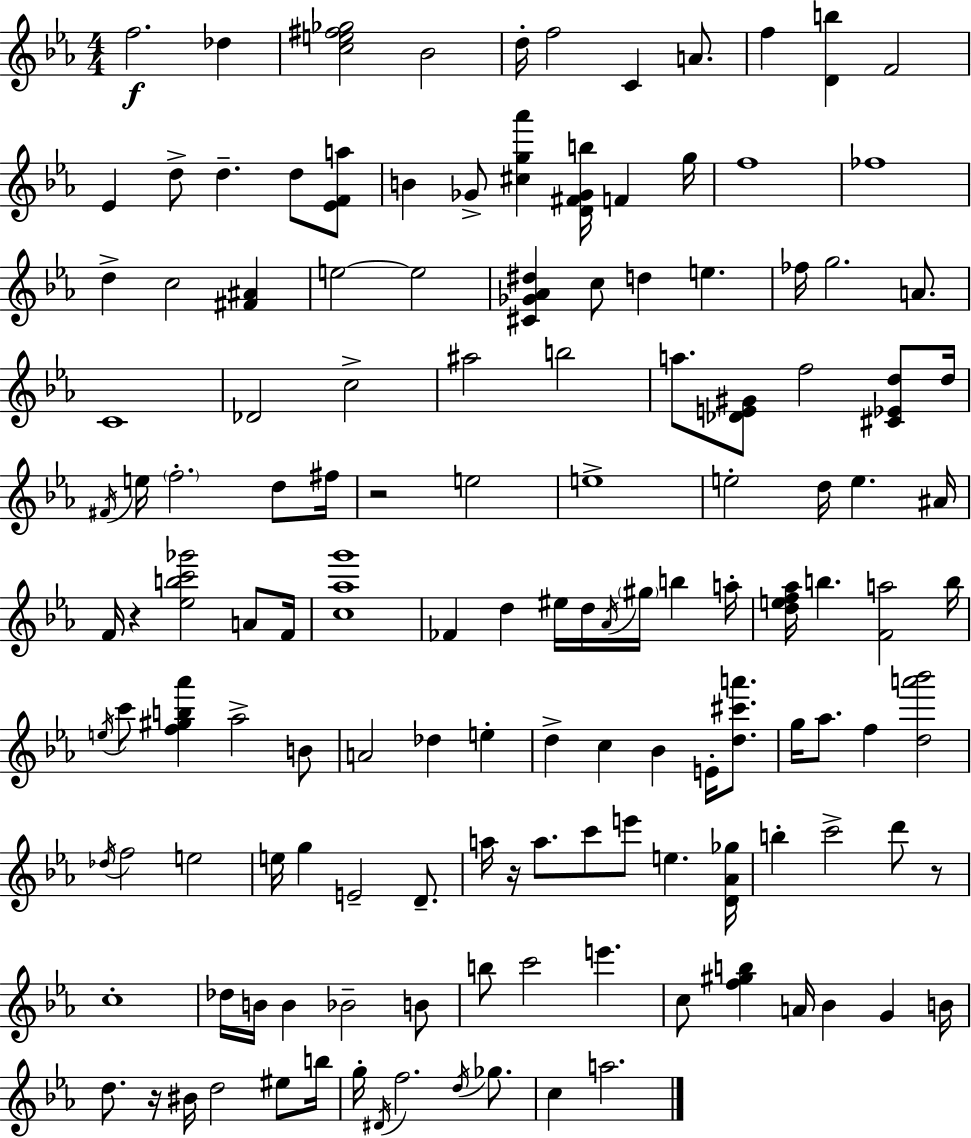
X:1
T:
M:4/4
L:1/8
K:Cm
!f!f6 _d2 | [c=e^f_g]4 B4 | .d/2 f4 C2 =A3/2 | f2 [D=b]2 F4 |
E2 !accent!d !tenuto!d3 d [EF=a] | =B2 !accent!_G [^c=ga']2 [D^F_G=b]/2 =F2 =g/2 | f8 | _f8 |
!accent!d2 c4 [^F^A]2 | =e4- =e4 | [^C_GA^d]2 =c =d2 =e3 | _f/2 g6 =A3/2 |
C8 | _D4 !accent!c4 | ^a4 =b4 | =a3/2 [_D=E^G] f4 [^C_E=d] =d/2 |
{/^F/2} =e/2 .=f6 d ^f/2 | z4 =e4 | !accent!=e8 | .=e4 d/2 =e3 ^A/2 |
F/2 z2 [e=bc'_g']4 =A F/2 | [cag']8 | _F2 d2 ^e/2 d/2 {/A/2} ^g/2 =b2 .=a/2 | [d=efa]/2 =b3 [F=a]4 =b/2 |
{/=e/2} c' [f^g=ba']2 !accent!a4 =B | =A4 _d2 .=e2 | !accent!d2 c2 B2 .=E/2 [d^c'=a']3/2 | g/2 a3/2 f2 [d=a'b']4 |
{/_d/2} f4 =e4 | =e/2 g2 !tenuto!=E4 !tenuto!D3/2 | =a/2 z/2 =a3/2 c' =e' =e3 [D_A_g]/2 | .=b2 !accent!c'4 d' z |
.c8 | _d/2 =B/2 =B2 !tenuto!_B4 =B | =b c'4 =e'3 | c [f^g=b]2 =A/2 _B2 =G2 =B/2 |
d3/2 z/2 ^B/2 d4 ^e =b/2 | .g/2 {/^D/2} f6 {/=d/2} _g3/2 | c2 =a6 |]